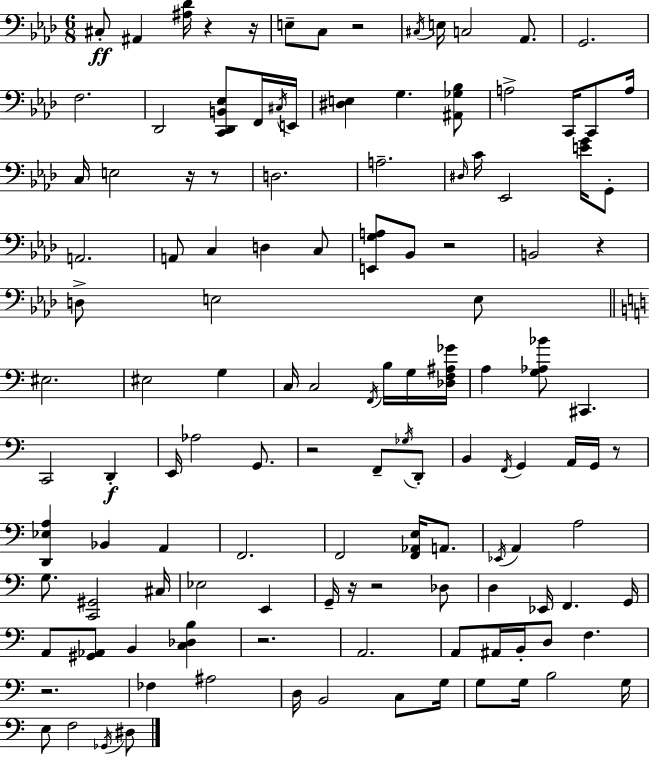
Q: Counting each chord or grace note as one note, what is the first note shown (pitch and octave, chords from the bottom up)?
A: C#3